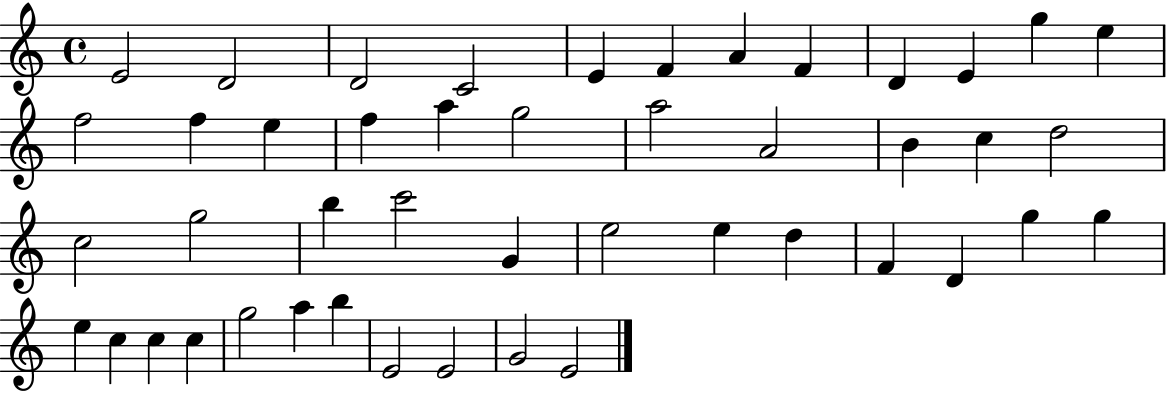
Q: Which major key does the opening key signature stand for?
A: C major